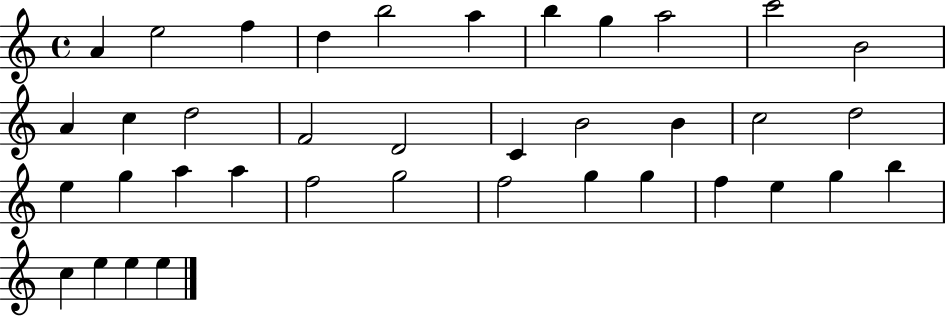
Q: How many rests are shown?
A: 0